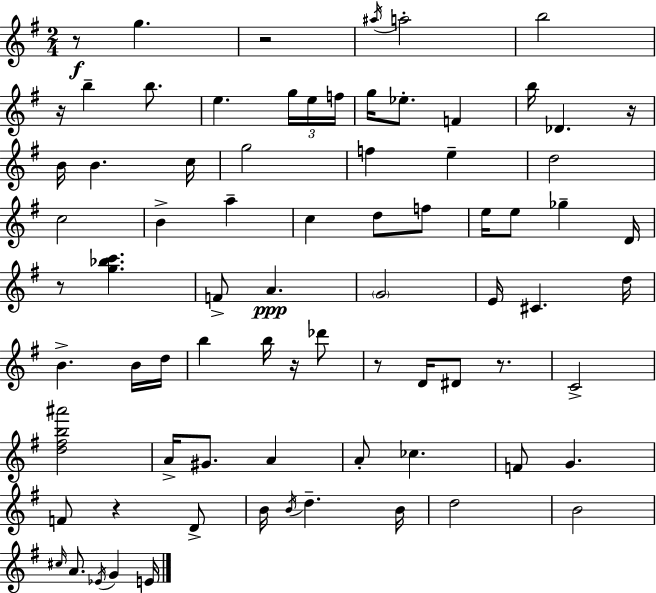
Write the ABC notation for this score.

X:1
T:
M:2/4
L:1/8
K:Em
!f!z g3 | z4 | {/^a/2} .=a4 | b4 |
z/2 !tenuto!b2 b3/2 | e3 (3g/2 e/2 =f/2 | g/2 ._e3/2 =F2 | b/2 _D3 z/2 |
B/2 B3 c/2 | g4 | =f2 !tenuto!e2 | d4 |
c4 | !accent!B2 !tenuto!a2 | c2 d =f | e/2 e !tenuto!_g2 D/2 |
z [g_bc']3 | !accent!=F !ppp!A3 | G4 | E/2 ^C3 d/2 |
!accent!B3 B/2 d/2 | b2 b/2 z/2 _d' | z D/2 ^D z3/2 | !accent!C4 |
[dfb^a']4 | !accent!A/2 ^G3/2 A2 | .A _c3 | =F G3 |
=F z2 !accent!D | B/2 {/B/2} !tenuto!d3 B/2 | d4 | B4 |
{^c/2} A3/2 {/_E/2} G2 =E/2 |]